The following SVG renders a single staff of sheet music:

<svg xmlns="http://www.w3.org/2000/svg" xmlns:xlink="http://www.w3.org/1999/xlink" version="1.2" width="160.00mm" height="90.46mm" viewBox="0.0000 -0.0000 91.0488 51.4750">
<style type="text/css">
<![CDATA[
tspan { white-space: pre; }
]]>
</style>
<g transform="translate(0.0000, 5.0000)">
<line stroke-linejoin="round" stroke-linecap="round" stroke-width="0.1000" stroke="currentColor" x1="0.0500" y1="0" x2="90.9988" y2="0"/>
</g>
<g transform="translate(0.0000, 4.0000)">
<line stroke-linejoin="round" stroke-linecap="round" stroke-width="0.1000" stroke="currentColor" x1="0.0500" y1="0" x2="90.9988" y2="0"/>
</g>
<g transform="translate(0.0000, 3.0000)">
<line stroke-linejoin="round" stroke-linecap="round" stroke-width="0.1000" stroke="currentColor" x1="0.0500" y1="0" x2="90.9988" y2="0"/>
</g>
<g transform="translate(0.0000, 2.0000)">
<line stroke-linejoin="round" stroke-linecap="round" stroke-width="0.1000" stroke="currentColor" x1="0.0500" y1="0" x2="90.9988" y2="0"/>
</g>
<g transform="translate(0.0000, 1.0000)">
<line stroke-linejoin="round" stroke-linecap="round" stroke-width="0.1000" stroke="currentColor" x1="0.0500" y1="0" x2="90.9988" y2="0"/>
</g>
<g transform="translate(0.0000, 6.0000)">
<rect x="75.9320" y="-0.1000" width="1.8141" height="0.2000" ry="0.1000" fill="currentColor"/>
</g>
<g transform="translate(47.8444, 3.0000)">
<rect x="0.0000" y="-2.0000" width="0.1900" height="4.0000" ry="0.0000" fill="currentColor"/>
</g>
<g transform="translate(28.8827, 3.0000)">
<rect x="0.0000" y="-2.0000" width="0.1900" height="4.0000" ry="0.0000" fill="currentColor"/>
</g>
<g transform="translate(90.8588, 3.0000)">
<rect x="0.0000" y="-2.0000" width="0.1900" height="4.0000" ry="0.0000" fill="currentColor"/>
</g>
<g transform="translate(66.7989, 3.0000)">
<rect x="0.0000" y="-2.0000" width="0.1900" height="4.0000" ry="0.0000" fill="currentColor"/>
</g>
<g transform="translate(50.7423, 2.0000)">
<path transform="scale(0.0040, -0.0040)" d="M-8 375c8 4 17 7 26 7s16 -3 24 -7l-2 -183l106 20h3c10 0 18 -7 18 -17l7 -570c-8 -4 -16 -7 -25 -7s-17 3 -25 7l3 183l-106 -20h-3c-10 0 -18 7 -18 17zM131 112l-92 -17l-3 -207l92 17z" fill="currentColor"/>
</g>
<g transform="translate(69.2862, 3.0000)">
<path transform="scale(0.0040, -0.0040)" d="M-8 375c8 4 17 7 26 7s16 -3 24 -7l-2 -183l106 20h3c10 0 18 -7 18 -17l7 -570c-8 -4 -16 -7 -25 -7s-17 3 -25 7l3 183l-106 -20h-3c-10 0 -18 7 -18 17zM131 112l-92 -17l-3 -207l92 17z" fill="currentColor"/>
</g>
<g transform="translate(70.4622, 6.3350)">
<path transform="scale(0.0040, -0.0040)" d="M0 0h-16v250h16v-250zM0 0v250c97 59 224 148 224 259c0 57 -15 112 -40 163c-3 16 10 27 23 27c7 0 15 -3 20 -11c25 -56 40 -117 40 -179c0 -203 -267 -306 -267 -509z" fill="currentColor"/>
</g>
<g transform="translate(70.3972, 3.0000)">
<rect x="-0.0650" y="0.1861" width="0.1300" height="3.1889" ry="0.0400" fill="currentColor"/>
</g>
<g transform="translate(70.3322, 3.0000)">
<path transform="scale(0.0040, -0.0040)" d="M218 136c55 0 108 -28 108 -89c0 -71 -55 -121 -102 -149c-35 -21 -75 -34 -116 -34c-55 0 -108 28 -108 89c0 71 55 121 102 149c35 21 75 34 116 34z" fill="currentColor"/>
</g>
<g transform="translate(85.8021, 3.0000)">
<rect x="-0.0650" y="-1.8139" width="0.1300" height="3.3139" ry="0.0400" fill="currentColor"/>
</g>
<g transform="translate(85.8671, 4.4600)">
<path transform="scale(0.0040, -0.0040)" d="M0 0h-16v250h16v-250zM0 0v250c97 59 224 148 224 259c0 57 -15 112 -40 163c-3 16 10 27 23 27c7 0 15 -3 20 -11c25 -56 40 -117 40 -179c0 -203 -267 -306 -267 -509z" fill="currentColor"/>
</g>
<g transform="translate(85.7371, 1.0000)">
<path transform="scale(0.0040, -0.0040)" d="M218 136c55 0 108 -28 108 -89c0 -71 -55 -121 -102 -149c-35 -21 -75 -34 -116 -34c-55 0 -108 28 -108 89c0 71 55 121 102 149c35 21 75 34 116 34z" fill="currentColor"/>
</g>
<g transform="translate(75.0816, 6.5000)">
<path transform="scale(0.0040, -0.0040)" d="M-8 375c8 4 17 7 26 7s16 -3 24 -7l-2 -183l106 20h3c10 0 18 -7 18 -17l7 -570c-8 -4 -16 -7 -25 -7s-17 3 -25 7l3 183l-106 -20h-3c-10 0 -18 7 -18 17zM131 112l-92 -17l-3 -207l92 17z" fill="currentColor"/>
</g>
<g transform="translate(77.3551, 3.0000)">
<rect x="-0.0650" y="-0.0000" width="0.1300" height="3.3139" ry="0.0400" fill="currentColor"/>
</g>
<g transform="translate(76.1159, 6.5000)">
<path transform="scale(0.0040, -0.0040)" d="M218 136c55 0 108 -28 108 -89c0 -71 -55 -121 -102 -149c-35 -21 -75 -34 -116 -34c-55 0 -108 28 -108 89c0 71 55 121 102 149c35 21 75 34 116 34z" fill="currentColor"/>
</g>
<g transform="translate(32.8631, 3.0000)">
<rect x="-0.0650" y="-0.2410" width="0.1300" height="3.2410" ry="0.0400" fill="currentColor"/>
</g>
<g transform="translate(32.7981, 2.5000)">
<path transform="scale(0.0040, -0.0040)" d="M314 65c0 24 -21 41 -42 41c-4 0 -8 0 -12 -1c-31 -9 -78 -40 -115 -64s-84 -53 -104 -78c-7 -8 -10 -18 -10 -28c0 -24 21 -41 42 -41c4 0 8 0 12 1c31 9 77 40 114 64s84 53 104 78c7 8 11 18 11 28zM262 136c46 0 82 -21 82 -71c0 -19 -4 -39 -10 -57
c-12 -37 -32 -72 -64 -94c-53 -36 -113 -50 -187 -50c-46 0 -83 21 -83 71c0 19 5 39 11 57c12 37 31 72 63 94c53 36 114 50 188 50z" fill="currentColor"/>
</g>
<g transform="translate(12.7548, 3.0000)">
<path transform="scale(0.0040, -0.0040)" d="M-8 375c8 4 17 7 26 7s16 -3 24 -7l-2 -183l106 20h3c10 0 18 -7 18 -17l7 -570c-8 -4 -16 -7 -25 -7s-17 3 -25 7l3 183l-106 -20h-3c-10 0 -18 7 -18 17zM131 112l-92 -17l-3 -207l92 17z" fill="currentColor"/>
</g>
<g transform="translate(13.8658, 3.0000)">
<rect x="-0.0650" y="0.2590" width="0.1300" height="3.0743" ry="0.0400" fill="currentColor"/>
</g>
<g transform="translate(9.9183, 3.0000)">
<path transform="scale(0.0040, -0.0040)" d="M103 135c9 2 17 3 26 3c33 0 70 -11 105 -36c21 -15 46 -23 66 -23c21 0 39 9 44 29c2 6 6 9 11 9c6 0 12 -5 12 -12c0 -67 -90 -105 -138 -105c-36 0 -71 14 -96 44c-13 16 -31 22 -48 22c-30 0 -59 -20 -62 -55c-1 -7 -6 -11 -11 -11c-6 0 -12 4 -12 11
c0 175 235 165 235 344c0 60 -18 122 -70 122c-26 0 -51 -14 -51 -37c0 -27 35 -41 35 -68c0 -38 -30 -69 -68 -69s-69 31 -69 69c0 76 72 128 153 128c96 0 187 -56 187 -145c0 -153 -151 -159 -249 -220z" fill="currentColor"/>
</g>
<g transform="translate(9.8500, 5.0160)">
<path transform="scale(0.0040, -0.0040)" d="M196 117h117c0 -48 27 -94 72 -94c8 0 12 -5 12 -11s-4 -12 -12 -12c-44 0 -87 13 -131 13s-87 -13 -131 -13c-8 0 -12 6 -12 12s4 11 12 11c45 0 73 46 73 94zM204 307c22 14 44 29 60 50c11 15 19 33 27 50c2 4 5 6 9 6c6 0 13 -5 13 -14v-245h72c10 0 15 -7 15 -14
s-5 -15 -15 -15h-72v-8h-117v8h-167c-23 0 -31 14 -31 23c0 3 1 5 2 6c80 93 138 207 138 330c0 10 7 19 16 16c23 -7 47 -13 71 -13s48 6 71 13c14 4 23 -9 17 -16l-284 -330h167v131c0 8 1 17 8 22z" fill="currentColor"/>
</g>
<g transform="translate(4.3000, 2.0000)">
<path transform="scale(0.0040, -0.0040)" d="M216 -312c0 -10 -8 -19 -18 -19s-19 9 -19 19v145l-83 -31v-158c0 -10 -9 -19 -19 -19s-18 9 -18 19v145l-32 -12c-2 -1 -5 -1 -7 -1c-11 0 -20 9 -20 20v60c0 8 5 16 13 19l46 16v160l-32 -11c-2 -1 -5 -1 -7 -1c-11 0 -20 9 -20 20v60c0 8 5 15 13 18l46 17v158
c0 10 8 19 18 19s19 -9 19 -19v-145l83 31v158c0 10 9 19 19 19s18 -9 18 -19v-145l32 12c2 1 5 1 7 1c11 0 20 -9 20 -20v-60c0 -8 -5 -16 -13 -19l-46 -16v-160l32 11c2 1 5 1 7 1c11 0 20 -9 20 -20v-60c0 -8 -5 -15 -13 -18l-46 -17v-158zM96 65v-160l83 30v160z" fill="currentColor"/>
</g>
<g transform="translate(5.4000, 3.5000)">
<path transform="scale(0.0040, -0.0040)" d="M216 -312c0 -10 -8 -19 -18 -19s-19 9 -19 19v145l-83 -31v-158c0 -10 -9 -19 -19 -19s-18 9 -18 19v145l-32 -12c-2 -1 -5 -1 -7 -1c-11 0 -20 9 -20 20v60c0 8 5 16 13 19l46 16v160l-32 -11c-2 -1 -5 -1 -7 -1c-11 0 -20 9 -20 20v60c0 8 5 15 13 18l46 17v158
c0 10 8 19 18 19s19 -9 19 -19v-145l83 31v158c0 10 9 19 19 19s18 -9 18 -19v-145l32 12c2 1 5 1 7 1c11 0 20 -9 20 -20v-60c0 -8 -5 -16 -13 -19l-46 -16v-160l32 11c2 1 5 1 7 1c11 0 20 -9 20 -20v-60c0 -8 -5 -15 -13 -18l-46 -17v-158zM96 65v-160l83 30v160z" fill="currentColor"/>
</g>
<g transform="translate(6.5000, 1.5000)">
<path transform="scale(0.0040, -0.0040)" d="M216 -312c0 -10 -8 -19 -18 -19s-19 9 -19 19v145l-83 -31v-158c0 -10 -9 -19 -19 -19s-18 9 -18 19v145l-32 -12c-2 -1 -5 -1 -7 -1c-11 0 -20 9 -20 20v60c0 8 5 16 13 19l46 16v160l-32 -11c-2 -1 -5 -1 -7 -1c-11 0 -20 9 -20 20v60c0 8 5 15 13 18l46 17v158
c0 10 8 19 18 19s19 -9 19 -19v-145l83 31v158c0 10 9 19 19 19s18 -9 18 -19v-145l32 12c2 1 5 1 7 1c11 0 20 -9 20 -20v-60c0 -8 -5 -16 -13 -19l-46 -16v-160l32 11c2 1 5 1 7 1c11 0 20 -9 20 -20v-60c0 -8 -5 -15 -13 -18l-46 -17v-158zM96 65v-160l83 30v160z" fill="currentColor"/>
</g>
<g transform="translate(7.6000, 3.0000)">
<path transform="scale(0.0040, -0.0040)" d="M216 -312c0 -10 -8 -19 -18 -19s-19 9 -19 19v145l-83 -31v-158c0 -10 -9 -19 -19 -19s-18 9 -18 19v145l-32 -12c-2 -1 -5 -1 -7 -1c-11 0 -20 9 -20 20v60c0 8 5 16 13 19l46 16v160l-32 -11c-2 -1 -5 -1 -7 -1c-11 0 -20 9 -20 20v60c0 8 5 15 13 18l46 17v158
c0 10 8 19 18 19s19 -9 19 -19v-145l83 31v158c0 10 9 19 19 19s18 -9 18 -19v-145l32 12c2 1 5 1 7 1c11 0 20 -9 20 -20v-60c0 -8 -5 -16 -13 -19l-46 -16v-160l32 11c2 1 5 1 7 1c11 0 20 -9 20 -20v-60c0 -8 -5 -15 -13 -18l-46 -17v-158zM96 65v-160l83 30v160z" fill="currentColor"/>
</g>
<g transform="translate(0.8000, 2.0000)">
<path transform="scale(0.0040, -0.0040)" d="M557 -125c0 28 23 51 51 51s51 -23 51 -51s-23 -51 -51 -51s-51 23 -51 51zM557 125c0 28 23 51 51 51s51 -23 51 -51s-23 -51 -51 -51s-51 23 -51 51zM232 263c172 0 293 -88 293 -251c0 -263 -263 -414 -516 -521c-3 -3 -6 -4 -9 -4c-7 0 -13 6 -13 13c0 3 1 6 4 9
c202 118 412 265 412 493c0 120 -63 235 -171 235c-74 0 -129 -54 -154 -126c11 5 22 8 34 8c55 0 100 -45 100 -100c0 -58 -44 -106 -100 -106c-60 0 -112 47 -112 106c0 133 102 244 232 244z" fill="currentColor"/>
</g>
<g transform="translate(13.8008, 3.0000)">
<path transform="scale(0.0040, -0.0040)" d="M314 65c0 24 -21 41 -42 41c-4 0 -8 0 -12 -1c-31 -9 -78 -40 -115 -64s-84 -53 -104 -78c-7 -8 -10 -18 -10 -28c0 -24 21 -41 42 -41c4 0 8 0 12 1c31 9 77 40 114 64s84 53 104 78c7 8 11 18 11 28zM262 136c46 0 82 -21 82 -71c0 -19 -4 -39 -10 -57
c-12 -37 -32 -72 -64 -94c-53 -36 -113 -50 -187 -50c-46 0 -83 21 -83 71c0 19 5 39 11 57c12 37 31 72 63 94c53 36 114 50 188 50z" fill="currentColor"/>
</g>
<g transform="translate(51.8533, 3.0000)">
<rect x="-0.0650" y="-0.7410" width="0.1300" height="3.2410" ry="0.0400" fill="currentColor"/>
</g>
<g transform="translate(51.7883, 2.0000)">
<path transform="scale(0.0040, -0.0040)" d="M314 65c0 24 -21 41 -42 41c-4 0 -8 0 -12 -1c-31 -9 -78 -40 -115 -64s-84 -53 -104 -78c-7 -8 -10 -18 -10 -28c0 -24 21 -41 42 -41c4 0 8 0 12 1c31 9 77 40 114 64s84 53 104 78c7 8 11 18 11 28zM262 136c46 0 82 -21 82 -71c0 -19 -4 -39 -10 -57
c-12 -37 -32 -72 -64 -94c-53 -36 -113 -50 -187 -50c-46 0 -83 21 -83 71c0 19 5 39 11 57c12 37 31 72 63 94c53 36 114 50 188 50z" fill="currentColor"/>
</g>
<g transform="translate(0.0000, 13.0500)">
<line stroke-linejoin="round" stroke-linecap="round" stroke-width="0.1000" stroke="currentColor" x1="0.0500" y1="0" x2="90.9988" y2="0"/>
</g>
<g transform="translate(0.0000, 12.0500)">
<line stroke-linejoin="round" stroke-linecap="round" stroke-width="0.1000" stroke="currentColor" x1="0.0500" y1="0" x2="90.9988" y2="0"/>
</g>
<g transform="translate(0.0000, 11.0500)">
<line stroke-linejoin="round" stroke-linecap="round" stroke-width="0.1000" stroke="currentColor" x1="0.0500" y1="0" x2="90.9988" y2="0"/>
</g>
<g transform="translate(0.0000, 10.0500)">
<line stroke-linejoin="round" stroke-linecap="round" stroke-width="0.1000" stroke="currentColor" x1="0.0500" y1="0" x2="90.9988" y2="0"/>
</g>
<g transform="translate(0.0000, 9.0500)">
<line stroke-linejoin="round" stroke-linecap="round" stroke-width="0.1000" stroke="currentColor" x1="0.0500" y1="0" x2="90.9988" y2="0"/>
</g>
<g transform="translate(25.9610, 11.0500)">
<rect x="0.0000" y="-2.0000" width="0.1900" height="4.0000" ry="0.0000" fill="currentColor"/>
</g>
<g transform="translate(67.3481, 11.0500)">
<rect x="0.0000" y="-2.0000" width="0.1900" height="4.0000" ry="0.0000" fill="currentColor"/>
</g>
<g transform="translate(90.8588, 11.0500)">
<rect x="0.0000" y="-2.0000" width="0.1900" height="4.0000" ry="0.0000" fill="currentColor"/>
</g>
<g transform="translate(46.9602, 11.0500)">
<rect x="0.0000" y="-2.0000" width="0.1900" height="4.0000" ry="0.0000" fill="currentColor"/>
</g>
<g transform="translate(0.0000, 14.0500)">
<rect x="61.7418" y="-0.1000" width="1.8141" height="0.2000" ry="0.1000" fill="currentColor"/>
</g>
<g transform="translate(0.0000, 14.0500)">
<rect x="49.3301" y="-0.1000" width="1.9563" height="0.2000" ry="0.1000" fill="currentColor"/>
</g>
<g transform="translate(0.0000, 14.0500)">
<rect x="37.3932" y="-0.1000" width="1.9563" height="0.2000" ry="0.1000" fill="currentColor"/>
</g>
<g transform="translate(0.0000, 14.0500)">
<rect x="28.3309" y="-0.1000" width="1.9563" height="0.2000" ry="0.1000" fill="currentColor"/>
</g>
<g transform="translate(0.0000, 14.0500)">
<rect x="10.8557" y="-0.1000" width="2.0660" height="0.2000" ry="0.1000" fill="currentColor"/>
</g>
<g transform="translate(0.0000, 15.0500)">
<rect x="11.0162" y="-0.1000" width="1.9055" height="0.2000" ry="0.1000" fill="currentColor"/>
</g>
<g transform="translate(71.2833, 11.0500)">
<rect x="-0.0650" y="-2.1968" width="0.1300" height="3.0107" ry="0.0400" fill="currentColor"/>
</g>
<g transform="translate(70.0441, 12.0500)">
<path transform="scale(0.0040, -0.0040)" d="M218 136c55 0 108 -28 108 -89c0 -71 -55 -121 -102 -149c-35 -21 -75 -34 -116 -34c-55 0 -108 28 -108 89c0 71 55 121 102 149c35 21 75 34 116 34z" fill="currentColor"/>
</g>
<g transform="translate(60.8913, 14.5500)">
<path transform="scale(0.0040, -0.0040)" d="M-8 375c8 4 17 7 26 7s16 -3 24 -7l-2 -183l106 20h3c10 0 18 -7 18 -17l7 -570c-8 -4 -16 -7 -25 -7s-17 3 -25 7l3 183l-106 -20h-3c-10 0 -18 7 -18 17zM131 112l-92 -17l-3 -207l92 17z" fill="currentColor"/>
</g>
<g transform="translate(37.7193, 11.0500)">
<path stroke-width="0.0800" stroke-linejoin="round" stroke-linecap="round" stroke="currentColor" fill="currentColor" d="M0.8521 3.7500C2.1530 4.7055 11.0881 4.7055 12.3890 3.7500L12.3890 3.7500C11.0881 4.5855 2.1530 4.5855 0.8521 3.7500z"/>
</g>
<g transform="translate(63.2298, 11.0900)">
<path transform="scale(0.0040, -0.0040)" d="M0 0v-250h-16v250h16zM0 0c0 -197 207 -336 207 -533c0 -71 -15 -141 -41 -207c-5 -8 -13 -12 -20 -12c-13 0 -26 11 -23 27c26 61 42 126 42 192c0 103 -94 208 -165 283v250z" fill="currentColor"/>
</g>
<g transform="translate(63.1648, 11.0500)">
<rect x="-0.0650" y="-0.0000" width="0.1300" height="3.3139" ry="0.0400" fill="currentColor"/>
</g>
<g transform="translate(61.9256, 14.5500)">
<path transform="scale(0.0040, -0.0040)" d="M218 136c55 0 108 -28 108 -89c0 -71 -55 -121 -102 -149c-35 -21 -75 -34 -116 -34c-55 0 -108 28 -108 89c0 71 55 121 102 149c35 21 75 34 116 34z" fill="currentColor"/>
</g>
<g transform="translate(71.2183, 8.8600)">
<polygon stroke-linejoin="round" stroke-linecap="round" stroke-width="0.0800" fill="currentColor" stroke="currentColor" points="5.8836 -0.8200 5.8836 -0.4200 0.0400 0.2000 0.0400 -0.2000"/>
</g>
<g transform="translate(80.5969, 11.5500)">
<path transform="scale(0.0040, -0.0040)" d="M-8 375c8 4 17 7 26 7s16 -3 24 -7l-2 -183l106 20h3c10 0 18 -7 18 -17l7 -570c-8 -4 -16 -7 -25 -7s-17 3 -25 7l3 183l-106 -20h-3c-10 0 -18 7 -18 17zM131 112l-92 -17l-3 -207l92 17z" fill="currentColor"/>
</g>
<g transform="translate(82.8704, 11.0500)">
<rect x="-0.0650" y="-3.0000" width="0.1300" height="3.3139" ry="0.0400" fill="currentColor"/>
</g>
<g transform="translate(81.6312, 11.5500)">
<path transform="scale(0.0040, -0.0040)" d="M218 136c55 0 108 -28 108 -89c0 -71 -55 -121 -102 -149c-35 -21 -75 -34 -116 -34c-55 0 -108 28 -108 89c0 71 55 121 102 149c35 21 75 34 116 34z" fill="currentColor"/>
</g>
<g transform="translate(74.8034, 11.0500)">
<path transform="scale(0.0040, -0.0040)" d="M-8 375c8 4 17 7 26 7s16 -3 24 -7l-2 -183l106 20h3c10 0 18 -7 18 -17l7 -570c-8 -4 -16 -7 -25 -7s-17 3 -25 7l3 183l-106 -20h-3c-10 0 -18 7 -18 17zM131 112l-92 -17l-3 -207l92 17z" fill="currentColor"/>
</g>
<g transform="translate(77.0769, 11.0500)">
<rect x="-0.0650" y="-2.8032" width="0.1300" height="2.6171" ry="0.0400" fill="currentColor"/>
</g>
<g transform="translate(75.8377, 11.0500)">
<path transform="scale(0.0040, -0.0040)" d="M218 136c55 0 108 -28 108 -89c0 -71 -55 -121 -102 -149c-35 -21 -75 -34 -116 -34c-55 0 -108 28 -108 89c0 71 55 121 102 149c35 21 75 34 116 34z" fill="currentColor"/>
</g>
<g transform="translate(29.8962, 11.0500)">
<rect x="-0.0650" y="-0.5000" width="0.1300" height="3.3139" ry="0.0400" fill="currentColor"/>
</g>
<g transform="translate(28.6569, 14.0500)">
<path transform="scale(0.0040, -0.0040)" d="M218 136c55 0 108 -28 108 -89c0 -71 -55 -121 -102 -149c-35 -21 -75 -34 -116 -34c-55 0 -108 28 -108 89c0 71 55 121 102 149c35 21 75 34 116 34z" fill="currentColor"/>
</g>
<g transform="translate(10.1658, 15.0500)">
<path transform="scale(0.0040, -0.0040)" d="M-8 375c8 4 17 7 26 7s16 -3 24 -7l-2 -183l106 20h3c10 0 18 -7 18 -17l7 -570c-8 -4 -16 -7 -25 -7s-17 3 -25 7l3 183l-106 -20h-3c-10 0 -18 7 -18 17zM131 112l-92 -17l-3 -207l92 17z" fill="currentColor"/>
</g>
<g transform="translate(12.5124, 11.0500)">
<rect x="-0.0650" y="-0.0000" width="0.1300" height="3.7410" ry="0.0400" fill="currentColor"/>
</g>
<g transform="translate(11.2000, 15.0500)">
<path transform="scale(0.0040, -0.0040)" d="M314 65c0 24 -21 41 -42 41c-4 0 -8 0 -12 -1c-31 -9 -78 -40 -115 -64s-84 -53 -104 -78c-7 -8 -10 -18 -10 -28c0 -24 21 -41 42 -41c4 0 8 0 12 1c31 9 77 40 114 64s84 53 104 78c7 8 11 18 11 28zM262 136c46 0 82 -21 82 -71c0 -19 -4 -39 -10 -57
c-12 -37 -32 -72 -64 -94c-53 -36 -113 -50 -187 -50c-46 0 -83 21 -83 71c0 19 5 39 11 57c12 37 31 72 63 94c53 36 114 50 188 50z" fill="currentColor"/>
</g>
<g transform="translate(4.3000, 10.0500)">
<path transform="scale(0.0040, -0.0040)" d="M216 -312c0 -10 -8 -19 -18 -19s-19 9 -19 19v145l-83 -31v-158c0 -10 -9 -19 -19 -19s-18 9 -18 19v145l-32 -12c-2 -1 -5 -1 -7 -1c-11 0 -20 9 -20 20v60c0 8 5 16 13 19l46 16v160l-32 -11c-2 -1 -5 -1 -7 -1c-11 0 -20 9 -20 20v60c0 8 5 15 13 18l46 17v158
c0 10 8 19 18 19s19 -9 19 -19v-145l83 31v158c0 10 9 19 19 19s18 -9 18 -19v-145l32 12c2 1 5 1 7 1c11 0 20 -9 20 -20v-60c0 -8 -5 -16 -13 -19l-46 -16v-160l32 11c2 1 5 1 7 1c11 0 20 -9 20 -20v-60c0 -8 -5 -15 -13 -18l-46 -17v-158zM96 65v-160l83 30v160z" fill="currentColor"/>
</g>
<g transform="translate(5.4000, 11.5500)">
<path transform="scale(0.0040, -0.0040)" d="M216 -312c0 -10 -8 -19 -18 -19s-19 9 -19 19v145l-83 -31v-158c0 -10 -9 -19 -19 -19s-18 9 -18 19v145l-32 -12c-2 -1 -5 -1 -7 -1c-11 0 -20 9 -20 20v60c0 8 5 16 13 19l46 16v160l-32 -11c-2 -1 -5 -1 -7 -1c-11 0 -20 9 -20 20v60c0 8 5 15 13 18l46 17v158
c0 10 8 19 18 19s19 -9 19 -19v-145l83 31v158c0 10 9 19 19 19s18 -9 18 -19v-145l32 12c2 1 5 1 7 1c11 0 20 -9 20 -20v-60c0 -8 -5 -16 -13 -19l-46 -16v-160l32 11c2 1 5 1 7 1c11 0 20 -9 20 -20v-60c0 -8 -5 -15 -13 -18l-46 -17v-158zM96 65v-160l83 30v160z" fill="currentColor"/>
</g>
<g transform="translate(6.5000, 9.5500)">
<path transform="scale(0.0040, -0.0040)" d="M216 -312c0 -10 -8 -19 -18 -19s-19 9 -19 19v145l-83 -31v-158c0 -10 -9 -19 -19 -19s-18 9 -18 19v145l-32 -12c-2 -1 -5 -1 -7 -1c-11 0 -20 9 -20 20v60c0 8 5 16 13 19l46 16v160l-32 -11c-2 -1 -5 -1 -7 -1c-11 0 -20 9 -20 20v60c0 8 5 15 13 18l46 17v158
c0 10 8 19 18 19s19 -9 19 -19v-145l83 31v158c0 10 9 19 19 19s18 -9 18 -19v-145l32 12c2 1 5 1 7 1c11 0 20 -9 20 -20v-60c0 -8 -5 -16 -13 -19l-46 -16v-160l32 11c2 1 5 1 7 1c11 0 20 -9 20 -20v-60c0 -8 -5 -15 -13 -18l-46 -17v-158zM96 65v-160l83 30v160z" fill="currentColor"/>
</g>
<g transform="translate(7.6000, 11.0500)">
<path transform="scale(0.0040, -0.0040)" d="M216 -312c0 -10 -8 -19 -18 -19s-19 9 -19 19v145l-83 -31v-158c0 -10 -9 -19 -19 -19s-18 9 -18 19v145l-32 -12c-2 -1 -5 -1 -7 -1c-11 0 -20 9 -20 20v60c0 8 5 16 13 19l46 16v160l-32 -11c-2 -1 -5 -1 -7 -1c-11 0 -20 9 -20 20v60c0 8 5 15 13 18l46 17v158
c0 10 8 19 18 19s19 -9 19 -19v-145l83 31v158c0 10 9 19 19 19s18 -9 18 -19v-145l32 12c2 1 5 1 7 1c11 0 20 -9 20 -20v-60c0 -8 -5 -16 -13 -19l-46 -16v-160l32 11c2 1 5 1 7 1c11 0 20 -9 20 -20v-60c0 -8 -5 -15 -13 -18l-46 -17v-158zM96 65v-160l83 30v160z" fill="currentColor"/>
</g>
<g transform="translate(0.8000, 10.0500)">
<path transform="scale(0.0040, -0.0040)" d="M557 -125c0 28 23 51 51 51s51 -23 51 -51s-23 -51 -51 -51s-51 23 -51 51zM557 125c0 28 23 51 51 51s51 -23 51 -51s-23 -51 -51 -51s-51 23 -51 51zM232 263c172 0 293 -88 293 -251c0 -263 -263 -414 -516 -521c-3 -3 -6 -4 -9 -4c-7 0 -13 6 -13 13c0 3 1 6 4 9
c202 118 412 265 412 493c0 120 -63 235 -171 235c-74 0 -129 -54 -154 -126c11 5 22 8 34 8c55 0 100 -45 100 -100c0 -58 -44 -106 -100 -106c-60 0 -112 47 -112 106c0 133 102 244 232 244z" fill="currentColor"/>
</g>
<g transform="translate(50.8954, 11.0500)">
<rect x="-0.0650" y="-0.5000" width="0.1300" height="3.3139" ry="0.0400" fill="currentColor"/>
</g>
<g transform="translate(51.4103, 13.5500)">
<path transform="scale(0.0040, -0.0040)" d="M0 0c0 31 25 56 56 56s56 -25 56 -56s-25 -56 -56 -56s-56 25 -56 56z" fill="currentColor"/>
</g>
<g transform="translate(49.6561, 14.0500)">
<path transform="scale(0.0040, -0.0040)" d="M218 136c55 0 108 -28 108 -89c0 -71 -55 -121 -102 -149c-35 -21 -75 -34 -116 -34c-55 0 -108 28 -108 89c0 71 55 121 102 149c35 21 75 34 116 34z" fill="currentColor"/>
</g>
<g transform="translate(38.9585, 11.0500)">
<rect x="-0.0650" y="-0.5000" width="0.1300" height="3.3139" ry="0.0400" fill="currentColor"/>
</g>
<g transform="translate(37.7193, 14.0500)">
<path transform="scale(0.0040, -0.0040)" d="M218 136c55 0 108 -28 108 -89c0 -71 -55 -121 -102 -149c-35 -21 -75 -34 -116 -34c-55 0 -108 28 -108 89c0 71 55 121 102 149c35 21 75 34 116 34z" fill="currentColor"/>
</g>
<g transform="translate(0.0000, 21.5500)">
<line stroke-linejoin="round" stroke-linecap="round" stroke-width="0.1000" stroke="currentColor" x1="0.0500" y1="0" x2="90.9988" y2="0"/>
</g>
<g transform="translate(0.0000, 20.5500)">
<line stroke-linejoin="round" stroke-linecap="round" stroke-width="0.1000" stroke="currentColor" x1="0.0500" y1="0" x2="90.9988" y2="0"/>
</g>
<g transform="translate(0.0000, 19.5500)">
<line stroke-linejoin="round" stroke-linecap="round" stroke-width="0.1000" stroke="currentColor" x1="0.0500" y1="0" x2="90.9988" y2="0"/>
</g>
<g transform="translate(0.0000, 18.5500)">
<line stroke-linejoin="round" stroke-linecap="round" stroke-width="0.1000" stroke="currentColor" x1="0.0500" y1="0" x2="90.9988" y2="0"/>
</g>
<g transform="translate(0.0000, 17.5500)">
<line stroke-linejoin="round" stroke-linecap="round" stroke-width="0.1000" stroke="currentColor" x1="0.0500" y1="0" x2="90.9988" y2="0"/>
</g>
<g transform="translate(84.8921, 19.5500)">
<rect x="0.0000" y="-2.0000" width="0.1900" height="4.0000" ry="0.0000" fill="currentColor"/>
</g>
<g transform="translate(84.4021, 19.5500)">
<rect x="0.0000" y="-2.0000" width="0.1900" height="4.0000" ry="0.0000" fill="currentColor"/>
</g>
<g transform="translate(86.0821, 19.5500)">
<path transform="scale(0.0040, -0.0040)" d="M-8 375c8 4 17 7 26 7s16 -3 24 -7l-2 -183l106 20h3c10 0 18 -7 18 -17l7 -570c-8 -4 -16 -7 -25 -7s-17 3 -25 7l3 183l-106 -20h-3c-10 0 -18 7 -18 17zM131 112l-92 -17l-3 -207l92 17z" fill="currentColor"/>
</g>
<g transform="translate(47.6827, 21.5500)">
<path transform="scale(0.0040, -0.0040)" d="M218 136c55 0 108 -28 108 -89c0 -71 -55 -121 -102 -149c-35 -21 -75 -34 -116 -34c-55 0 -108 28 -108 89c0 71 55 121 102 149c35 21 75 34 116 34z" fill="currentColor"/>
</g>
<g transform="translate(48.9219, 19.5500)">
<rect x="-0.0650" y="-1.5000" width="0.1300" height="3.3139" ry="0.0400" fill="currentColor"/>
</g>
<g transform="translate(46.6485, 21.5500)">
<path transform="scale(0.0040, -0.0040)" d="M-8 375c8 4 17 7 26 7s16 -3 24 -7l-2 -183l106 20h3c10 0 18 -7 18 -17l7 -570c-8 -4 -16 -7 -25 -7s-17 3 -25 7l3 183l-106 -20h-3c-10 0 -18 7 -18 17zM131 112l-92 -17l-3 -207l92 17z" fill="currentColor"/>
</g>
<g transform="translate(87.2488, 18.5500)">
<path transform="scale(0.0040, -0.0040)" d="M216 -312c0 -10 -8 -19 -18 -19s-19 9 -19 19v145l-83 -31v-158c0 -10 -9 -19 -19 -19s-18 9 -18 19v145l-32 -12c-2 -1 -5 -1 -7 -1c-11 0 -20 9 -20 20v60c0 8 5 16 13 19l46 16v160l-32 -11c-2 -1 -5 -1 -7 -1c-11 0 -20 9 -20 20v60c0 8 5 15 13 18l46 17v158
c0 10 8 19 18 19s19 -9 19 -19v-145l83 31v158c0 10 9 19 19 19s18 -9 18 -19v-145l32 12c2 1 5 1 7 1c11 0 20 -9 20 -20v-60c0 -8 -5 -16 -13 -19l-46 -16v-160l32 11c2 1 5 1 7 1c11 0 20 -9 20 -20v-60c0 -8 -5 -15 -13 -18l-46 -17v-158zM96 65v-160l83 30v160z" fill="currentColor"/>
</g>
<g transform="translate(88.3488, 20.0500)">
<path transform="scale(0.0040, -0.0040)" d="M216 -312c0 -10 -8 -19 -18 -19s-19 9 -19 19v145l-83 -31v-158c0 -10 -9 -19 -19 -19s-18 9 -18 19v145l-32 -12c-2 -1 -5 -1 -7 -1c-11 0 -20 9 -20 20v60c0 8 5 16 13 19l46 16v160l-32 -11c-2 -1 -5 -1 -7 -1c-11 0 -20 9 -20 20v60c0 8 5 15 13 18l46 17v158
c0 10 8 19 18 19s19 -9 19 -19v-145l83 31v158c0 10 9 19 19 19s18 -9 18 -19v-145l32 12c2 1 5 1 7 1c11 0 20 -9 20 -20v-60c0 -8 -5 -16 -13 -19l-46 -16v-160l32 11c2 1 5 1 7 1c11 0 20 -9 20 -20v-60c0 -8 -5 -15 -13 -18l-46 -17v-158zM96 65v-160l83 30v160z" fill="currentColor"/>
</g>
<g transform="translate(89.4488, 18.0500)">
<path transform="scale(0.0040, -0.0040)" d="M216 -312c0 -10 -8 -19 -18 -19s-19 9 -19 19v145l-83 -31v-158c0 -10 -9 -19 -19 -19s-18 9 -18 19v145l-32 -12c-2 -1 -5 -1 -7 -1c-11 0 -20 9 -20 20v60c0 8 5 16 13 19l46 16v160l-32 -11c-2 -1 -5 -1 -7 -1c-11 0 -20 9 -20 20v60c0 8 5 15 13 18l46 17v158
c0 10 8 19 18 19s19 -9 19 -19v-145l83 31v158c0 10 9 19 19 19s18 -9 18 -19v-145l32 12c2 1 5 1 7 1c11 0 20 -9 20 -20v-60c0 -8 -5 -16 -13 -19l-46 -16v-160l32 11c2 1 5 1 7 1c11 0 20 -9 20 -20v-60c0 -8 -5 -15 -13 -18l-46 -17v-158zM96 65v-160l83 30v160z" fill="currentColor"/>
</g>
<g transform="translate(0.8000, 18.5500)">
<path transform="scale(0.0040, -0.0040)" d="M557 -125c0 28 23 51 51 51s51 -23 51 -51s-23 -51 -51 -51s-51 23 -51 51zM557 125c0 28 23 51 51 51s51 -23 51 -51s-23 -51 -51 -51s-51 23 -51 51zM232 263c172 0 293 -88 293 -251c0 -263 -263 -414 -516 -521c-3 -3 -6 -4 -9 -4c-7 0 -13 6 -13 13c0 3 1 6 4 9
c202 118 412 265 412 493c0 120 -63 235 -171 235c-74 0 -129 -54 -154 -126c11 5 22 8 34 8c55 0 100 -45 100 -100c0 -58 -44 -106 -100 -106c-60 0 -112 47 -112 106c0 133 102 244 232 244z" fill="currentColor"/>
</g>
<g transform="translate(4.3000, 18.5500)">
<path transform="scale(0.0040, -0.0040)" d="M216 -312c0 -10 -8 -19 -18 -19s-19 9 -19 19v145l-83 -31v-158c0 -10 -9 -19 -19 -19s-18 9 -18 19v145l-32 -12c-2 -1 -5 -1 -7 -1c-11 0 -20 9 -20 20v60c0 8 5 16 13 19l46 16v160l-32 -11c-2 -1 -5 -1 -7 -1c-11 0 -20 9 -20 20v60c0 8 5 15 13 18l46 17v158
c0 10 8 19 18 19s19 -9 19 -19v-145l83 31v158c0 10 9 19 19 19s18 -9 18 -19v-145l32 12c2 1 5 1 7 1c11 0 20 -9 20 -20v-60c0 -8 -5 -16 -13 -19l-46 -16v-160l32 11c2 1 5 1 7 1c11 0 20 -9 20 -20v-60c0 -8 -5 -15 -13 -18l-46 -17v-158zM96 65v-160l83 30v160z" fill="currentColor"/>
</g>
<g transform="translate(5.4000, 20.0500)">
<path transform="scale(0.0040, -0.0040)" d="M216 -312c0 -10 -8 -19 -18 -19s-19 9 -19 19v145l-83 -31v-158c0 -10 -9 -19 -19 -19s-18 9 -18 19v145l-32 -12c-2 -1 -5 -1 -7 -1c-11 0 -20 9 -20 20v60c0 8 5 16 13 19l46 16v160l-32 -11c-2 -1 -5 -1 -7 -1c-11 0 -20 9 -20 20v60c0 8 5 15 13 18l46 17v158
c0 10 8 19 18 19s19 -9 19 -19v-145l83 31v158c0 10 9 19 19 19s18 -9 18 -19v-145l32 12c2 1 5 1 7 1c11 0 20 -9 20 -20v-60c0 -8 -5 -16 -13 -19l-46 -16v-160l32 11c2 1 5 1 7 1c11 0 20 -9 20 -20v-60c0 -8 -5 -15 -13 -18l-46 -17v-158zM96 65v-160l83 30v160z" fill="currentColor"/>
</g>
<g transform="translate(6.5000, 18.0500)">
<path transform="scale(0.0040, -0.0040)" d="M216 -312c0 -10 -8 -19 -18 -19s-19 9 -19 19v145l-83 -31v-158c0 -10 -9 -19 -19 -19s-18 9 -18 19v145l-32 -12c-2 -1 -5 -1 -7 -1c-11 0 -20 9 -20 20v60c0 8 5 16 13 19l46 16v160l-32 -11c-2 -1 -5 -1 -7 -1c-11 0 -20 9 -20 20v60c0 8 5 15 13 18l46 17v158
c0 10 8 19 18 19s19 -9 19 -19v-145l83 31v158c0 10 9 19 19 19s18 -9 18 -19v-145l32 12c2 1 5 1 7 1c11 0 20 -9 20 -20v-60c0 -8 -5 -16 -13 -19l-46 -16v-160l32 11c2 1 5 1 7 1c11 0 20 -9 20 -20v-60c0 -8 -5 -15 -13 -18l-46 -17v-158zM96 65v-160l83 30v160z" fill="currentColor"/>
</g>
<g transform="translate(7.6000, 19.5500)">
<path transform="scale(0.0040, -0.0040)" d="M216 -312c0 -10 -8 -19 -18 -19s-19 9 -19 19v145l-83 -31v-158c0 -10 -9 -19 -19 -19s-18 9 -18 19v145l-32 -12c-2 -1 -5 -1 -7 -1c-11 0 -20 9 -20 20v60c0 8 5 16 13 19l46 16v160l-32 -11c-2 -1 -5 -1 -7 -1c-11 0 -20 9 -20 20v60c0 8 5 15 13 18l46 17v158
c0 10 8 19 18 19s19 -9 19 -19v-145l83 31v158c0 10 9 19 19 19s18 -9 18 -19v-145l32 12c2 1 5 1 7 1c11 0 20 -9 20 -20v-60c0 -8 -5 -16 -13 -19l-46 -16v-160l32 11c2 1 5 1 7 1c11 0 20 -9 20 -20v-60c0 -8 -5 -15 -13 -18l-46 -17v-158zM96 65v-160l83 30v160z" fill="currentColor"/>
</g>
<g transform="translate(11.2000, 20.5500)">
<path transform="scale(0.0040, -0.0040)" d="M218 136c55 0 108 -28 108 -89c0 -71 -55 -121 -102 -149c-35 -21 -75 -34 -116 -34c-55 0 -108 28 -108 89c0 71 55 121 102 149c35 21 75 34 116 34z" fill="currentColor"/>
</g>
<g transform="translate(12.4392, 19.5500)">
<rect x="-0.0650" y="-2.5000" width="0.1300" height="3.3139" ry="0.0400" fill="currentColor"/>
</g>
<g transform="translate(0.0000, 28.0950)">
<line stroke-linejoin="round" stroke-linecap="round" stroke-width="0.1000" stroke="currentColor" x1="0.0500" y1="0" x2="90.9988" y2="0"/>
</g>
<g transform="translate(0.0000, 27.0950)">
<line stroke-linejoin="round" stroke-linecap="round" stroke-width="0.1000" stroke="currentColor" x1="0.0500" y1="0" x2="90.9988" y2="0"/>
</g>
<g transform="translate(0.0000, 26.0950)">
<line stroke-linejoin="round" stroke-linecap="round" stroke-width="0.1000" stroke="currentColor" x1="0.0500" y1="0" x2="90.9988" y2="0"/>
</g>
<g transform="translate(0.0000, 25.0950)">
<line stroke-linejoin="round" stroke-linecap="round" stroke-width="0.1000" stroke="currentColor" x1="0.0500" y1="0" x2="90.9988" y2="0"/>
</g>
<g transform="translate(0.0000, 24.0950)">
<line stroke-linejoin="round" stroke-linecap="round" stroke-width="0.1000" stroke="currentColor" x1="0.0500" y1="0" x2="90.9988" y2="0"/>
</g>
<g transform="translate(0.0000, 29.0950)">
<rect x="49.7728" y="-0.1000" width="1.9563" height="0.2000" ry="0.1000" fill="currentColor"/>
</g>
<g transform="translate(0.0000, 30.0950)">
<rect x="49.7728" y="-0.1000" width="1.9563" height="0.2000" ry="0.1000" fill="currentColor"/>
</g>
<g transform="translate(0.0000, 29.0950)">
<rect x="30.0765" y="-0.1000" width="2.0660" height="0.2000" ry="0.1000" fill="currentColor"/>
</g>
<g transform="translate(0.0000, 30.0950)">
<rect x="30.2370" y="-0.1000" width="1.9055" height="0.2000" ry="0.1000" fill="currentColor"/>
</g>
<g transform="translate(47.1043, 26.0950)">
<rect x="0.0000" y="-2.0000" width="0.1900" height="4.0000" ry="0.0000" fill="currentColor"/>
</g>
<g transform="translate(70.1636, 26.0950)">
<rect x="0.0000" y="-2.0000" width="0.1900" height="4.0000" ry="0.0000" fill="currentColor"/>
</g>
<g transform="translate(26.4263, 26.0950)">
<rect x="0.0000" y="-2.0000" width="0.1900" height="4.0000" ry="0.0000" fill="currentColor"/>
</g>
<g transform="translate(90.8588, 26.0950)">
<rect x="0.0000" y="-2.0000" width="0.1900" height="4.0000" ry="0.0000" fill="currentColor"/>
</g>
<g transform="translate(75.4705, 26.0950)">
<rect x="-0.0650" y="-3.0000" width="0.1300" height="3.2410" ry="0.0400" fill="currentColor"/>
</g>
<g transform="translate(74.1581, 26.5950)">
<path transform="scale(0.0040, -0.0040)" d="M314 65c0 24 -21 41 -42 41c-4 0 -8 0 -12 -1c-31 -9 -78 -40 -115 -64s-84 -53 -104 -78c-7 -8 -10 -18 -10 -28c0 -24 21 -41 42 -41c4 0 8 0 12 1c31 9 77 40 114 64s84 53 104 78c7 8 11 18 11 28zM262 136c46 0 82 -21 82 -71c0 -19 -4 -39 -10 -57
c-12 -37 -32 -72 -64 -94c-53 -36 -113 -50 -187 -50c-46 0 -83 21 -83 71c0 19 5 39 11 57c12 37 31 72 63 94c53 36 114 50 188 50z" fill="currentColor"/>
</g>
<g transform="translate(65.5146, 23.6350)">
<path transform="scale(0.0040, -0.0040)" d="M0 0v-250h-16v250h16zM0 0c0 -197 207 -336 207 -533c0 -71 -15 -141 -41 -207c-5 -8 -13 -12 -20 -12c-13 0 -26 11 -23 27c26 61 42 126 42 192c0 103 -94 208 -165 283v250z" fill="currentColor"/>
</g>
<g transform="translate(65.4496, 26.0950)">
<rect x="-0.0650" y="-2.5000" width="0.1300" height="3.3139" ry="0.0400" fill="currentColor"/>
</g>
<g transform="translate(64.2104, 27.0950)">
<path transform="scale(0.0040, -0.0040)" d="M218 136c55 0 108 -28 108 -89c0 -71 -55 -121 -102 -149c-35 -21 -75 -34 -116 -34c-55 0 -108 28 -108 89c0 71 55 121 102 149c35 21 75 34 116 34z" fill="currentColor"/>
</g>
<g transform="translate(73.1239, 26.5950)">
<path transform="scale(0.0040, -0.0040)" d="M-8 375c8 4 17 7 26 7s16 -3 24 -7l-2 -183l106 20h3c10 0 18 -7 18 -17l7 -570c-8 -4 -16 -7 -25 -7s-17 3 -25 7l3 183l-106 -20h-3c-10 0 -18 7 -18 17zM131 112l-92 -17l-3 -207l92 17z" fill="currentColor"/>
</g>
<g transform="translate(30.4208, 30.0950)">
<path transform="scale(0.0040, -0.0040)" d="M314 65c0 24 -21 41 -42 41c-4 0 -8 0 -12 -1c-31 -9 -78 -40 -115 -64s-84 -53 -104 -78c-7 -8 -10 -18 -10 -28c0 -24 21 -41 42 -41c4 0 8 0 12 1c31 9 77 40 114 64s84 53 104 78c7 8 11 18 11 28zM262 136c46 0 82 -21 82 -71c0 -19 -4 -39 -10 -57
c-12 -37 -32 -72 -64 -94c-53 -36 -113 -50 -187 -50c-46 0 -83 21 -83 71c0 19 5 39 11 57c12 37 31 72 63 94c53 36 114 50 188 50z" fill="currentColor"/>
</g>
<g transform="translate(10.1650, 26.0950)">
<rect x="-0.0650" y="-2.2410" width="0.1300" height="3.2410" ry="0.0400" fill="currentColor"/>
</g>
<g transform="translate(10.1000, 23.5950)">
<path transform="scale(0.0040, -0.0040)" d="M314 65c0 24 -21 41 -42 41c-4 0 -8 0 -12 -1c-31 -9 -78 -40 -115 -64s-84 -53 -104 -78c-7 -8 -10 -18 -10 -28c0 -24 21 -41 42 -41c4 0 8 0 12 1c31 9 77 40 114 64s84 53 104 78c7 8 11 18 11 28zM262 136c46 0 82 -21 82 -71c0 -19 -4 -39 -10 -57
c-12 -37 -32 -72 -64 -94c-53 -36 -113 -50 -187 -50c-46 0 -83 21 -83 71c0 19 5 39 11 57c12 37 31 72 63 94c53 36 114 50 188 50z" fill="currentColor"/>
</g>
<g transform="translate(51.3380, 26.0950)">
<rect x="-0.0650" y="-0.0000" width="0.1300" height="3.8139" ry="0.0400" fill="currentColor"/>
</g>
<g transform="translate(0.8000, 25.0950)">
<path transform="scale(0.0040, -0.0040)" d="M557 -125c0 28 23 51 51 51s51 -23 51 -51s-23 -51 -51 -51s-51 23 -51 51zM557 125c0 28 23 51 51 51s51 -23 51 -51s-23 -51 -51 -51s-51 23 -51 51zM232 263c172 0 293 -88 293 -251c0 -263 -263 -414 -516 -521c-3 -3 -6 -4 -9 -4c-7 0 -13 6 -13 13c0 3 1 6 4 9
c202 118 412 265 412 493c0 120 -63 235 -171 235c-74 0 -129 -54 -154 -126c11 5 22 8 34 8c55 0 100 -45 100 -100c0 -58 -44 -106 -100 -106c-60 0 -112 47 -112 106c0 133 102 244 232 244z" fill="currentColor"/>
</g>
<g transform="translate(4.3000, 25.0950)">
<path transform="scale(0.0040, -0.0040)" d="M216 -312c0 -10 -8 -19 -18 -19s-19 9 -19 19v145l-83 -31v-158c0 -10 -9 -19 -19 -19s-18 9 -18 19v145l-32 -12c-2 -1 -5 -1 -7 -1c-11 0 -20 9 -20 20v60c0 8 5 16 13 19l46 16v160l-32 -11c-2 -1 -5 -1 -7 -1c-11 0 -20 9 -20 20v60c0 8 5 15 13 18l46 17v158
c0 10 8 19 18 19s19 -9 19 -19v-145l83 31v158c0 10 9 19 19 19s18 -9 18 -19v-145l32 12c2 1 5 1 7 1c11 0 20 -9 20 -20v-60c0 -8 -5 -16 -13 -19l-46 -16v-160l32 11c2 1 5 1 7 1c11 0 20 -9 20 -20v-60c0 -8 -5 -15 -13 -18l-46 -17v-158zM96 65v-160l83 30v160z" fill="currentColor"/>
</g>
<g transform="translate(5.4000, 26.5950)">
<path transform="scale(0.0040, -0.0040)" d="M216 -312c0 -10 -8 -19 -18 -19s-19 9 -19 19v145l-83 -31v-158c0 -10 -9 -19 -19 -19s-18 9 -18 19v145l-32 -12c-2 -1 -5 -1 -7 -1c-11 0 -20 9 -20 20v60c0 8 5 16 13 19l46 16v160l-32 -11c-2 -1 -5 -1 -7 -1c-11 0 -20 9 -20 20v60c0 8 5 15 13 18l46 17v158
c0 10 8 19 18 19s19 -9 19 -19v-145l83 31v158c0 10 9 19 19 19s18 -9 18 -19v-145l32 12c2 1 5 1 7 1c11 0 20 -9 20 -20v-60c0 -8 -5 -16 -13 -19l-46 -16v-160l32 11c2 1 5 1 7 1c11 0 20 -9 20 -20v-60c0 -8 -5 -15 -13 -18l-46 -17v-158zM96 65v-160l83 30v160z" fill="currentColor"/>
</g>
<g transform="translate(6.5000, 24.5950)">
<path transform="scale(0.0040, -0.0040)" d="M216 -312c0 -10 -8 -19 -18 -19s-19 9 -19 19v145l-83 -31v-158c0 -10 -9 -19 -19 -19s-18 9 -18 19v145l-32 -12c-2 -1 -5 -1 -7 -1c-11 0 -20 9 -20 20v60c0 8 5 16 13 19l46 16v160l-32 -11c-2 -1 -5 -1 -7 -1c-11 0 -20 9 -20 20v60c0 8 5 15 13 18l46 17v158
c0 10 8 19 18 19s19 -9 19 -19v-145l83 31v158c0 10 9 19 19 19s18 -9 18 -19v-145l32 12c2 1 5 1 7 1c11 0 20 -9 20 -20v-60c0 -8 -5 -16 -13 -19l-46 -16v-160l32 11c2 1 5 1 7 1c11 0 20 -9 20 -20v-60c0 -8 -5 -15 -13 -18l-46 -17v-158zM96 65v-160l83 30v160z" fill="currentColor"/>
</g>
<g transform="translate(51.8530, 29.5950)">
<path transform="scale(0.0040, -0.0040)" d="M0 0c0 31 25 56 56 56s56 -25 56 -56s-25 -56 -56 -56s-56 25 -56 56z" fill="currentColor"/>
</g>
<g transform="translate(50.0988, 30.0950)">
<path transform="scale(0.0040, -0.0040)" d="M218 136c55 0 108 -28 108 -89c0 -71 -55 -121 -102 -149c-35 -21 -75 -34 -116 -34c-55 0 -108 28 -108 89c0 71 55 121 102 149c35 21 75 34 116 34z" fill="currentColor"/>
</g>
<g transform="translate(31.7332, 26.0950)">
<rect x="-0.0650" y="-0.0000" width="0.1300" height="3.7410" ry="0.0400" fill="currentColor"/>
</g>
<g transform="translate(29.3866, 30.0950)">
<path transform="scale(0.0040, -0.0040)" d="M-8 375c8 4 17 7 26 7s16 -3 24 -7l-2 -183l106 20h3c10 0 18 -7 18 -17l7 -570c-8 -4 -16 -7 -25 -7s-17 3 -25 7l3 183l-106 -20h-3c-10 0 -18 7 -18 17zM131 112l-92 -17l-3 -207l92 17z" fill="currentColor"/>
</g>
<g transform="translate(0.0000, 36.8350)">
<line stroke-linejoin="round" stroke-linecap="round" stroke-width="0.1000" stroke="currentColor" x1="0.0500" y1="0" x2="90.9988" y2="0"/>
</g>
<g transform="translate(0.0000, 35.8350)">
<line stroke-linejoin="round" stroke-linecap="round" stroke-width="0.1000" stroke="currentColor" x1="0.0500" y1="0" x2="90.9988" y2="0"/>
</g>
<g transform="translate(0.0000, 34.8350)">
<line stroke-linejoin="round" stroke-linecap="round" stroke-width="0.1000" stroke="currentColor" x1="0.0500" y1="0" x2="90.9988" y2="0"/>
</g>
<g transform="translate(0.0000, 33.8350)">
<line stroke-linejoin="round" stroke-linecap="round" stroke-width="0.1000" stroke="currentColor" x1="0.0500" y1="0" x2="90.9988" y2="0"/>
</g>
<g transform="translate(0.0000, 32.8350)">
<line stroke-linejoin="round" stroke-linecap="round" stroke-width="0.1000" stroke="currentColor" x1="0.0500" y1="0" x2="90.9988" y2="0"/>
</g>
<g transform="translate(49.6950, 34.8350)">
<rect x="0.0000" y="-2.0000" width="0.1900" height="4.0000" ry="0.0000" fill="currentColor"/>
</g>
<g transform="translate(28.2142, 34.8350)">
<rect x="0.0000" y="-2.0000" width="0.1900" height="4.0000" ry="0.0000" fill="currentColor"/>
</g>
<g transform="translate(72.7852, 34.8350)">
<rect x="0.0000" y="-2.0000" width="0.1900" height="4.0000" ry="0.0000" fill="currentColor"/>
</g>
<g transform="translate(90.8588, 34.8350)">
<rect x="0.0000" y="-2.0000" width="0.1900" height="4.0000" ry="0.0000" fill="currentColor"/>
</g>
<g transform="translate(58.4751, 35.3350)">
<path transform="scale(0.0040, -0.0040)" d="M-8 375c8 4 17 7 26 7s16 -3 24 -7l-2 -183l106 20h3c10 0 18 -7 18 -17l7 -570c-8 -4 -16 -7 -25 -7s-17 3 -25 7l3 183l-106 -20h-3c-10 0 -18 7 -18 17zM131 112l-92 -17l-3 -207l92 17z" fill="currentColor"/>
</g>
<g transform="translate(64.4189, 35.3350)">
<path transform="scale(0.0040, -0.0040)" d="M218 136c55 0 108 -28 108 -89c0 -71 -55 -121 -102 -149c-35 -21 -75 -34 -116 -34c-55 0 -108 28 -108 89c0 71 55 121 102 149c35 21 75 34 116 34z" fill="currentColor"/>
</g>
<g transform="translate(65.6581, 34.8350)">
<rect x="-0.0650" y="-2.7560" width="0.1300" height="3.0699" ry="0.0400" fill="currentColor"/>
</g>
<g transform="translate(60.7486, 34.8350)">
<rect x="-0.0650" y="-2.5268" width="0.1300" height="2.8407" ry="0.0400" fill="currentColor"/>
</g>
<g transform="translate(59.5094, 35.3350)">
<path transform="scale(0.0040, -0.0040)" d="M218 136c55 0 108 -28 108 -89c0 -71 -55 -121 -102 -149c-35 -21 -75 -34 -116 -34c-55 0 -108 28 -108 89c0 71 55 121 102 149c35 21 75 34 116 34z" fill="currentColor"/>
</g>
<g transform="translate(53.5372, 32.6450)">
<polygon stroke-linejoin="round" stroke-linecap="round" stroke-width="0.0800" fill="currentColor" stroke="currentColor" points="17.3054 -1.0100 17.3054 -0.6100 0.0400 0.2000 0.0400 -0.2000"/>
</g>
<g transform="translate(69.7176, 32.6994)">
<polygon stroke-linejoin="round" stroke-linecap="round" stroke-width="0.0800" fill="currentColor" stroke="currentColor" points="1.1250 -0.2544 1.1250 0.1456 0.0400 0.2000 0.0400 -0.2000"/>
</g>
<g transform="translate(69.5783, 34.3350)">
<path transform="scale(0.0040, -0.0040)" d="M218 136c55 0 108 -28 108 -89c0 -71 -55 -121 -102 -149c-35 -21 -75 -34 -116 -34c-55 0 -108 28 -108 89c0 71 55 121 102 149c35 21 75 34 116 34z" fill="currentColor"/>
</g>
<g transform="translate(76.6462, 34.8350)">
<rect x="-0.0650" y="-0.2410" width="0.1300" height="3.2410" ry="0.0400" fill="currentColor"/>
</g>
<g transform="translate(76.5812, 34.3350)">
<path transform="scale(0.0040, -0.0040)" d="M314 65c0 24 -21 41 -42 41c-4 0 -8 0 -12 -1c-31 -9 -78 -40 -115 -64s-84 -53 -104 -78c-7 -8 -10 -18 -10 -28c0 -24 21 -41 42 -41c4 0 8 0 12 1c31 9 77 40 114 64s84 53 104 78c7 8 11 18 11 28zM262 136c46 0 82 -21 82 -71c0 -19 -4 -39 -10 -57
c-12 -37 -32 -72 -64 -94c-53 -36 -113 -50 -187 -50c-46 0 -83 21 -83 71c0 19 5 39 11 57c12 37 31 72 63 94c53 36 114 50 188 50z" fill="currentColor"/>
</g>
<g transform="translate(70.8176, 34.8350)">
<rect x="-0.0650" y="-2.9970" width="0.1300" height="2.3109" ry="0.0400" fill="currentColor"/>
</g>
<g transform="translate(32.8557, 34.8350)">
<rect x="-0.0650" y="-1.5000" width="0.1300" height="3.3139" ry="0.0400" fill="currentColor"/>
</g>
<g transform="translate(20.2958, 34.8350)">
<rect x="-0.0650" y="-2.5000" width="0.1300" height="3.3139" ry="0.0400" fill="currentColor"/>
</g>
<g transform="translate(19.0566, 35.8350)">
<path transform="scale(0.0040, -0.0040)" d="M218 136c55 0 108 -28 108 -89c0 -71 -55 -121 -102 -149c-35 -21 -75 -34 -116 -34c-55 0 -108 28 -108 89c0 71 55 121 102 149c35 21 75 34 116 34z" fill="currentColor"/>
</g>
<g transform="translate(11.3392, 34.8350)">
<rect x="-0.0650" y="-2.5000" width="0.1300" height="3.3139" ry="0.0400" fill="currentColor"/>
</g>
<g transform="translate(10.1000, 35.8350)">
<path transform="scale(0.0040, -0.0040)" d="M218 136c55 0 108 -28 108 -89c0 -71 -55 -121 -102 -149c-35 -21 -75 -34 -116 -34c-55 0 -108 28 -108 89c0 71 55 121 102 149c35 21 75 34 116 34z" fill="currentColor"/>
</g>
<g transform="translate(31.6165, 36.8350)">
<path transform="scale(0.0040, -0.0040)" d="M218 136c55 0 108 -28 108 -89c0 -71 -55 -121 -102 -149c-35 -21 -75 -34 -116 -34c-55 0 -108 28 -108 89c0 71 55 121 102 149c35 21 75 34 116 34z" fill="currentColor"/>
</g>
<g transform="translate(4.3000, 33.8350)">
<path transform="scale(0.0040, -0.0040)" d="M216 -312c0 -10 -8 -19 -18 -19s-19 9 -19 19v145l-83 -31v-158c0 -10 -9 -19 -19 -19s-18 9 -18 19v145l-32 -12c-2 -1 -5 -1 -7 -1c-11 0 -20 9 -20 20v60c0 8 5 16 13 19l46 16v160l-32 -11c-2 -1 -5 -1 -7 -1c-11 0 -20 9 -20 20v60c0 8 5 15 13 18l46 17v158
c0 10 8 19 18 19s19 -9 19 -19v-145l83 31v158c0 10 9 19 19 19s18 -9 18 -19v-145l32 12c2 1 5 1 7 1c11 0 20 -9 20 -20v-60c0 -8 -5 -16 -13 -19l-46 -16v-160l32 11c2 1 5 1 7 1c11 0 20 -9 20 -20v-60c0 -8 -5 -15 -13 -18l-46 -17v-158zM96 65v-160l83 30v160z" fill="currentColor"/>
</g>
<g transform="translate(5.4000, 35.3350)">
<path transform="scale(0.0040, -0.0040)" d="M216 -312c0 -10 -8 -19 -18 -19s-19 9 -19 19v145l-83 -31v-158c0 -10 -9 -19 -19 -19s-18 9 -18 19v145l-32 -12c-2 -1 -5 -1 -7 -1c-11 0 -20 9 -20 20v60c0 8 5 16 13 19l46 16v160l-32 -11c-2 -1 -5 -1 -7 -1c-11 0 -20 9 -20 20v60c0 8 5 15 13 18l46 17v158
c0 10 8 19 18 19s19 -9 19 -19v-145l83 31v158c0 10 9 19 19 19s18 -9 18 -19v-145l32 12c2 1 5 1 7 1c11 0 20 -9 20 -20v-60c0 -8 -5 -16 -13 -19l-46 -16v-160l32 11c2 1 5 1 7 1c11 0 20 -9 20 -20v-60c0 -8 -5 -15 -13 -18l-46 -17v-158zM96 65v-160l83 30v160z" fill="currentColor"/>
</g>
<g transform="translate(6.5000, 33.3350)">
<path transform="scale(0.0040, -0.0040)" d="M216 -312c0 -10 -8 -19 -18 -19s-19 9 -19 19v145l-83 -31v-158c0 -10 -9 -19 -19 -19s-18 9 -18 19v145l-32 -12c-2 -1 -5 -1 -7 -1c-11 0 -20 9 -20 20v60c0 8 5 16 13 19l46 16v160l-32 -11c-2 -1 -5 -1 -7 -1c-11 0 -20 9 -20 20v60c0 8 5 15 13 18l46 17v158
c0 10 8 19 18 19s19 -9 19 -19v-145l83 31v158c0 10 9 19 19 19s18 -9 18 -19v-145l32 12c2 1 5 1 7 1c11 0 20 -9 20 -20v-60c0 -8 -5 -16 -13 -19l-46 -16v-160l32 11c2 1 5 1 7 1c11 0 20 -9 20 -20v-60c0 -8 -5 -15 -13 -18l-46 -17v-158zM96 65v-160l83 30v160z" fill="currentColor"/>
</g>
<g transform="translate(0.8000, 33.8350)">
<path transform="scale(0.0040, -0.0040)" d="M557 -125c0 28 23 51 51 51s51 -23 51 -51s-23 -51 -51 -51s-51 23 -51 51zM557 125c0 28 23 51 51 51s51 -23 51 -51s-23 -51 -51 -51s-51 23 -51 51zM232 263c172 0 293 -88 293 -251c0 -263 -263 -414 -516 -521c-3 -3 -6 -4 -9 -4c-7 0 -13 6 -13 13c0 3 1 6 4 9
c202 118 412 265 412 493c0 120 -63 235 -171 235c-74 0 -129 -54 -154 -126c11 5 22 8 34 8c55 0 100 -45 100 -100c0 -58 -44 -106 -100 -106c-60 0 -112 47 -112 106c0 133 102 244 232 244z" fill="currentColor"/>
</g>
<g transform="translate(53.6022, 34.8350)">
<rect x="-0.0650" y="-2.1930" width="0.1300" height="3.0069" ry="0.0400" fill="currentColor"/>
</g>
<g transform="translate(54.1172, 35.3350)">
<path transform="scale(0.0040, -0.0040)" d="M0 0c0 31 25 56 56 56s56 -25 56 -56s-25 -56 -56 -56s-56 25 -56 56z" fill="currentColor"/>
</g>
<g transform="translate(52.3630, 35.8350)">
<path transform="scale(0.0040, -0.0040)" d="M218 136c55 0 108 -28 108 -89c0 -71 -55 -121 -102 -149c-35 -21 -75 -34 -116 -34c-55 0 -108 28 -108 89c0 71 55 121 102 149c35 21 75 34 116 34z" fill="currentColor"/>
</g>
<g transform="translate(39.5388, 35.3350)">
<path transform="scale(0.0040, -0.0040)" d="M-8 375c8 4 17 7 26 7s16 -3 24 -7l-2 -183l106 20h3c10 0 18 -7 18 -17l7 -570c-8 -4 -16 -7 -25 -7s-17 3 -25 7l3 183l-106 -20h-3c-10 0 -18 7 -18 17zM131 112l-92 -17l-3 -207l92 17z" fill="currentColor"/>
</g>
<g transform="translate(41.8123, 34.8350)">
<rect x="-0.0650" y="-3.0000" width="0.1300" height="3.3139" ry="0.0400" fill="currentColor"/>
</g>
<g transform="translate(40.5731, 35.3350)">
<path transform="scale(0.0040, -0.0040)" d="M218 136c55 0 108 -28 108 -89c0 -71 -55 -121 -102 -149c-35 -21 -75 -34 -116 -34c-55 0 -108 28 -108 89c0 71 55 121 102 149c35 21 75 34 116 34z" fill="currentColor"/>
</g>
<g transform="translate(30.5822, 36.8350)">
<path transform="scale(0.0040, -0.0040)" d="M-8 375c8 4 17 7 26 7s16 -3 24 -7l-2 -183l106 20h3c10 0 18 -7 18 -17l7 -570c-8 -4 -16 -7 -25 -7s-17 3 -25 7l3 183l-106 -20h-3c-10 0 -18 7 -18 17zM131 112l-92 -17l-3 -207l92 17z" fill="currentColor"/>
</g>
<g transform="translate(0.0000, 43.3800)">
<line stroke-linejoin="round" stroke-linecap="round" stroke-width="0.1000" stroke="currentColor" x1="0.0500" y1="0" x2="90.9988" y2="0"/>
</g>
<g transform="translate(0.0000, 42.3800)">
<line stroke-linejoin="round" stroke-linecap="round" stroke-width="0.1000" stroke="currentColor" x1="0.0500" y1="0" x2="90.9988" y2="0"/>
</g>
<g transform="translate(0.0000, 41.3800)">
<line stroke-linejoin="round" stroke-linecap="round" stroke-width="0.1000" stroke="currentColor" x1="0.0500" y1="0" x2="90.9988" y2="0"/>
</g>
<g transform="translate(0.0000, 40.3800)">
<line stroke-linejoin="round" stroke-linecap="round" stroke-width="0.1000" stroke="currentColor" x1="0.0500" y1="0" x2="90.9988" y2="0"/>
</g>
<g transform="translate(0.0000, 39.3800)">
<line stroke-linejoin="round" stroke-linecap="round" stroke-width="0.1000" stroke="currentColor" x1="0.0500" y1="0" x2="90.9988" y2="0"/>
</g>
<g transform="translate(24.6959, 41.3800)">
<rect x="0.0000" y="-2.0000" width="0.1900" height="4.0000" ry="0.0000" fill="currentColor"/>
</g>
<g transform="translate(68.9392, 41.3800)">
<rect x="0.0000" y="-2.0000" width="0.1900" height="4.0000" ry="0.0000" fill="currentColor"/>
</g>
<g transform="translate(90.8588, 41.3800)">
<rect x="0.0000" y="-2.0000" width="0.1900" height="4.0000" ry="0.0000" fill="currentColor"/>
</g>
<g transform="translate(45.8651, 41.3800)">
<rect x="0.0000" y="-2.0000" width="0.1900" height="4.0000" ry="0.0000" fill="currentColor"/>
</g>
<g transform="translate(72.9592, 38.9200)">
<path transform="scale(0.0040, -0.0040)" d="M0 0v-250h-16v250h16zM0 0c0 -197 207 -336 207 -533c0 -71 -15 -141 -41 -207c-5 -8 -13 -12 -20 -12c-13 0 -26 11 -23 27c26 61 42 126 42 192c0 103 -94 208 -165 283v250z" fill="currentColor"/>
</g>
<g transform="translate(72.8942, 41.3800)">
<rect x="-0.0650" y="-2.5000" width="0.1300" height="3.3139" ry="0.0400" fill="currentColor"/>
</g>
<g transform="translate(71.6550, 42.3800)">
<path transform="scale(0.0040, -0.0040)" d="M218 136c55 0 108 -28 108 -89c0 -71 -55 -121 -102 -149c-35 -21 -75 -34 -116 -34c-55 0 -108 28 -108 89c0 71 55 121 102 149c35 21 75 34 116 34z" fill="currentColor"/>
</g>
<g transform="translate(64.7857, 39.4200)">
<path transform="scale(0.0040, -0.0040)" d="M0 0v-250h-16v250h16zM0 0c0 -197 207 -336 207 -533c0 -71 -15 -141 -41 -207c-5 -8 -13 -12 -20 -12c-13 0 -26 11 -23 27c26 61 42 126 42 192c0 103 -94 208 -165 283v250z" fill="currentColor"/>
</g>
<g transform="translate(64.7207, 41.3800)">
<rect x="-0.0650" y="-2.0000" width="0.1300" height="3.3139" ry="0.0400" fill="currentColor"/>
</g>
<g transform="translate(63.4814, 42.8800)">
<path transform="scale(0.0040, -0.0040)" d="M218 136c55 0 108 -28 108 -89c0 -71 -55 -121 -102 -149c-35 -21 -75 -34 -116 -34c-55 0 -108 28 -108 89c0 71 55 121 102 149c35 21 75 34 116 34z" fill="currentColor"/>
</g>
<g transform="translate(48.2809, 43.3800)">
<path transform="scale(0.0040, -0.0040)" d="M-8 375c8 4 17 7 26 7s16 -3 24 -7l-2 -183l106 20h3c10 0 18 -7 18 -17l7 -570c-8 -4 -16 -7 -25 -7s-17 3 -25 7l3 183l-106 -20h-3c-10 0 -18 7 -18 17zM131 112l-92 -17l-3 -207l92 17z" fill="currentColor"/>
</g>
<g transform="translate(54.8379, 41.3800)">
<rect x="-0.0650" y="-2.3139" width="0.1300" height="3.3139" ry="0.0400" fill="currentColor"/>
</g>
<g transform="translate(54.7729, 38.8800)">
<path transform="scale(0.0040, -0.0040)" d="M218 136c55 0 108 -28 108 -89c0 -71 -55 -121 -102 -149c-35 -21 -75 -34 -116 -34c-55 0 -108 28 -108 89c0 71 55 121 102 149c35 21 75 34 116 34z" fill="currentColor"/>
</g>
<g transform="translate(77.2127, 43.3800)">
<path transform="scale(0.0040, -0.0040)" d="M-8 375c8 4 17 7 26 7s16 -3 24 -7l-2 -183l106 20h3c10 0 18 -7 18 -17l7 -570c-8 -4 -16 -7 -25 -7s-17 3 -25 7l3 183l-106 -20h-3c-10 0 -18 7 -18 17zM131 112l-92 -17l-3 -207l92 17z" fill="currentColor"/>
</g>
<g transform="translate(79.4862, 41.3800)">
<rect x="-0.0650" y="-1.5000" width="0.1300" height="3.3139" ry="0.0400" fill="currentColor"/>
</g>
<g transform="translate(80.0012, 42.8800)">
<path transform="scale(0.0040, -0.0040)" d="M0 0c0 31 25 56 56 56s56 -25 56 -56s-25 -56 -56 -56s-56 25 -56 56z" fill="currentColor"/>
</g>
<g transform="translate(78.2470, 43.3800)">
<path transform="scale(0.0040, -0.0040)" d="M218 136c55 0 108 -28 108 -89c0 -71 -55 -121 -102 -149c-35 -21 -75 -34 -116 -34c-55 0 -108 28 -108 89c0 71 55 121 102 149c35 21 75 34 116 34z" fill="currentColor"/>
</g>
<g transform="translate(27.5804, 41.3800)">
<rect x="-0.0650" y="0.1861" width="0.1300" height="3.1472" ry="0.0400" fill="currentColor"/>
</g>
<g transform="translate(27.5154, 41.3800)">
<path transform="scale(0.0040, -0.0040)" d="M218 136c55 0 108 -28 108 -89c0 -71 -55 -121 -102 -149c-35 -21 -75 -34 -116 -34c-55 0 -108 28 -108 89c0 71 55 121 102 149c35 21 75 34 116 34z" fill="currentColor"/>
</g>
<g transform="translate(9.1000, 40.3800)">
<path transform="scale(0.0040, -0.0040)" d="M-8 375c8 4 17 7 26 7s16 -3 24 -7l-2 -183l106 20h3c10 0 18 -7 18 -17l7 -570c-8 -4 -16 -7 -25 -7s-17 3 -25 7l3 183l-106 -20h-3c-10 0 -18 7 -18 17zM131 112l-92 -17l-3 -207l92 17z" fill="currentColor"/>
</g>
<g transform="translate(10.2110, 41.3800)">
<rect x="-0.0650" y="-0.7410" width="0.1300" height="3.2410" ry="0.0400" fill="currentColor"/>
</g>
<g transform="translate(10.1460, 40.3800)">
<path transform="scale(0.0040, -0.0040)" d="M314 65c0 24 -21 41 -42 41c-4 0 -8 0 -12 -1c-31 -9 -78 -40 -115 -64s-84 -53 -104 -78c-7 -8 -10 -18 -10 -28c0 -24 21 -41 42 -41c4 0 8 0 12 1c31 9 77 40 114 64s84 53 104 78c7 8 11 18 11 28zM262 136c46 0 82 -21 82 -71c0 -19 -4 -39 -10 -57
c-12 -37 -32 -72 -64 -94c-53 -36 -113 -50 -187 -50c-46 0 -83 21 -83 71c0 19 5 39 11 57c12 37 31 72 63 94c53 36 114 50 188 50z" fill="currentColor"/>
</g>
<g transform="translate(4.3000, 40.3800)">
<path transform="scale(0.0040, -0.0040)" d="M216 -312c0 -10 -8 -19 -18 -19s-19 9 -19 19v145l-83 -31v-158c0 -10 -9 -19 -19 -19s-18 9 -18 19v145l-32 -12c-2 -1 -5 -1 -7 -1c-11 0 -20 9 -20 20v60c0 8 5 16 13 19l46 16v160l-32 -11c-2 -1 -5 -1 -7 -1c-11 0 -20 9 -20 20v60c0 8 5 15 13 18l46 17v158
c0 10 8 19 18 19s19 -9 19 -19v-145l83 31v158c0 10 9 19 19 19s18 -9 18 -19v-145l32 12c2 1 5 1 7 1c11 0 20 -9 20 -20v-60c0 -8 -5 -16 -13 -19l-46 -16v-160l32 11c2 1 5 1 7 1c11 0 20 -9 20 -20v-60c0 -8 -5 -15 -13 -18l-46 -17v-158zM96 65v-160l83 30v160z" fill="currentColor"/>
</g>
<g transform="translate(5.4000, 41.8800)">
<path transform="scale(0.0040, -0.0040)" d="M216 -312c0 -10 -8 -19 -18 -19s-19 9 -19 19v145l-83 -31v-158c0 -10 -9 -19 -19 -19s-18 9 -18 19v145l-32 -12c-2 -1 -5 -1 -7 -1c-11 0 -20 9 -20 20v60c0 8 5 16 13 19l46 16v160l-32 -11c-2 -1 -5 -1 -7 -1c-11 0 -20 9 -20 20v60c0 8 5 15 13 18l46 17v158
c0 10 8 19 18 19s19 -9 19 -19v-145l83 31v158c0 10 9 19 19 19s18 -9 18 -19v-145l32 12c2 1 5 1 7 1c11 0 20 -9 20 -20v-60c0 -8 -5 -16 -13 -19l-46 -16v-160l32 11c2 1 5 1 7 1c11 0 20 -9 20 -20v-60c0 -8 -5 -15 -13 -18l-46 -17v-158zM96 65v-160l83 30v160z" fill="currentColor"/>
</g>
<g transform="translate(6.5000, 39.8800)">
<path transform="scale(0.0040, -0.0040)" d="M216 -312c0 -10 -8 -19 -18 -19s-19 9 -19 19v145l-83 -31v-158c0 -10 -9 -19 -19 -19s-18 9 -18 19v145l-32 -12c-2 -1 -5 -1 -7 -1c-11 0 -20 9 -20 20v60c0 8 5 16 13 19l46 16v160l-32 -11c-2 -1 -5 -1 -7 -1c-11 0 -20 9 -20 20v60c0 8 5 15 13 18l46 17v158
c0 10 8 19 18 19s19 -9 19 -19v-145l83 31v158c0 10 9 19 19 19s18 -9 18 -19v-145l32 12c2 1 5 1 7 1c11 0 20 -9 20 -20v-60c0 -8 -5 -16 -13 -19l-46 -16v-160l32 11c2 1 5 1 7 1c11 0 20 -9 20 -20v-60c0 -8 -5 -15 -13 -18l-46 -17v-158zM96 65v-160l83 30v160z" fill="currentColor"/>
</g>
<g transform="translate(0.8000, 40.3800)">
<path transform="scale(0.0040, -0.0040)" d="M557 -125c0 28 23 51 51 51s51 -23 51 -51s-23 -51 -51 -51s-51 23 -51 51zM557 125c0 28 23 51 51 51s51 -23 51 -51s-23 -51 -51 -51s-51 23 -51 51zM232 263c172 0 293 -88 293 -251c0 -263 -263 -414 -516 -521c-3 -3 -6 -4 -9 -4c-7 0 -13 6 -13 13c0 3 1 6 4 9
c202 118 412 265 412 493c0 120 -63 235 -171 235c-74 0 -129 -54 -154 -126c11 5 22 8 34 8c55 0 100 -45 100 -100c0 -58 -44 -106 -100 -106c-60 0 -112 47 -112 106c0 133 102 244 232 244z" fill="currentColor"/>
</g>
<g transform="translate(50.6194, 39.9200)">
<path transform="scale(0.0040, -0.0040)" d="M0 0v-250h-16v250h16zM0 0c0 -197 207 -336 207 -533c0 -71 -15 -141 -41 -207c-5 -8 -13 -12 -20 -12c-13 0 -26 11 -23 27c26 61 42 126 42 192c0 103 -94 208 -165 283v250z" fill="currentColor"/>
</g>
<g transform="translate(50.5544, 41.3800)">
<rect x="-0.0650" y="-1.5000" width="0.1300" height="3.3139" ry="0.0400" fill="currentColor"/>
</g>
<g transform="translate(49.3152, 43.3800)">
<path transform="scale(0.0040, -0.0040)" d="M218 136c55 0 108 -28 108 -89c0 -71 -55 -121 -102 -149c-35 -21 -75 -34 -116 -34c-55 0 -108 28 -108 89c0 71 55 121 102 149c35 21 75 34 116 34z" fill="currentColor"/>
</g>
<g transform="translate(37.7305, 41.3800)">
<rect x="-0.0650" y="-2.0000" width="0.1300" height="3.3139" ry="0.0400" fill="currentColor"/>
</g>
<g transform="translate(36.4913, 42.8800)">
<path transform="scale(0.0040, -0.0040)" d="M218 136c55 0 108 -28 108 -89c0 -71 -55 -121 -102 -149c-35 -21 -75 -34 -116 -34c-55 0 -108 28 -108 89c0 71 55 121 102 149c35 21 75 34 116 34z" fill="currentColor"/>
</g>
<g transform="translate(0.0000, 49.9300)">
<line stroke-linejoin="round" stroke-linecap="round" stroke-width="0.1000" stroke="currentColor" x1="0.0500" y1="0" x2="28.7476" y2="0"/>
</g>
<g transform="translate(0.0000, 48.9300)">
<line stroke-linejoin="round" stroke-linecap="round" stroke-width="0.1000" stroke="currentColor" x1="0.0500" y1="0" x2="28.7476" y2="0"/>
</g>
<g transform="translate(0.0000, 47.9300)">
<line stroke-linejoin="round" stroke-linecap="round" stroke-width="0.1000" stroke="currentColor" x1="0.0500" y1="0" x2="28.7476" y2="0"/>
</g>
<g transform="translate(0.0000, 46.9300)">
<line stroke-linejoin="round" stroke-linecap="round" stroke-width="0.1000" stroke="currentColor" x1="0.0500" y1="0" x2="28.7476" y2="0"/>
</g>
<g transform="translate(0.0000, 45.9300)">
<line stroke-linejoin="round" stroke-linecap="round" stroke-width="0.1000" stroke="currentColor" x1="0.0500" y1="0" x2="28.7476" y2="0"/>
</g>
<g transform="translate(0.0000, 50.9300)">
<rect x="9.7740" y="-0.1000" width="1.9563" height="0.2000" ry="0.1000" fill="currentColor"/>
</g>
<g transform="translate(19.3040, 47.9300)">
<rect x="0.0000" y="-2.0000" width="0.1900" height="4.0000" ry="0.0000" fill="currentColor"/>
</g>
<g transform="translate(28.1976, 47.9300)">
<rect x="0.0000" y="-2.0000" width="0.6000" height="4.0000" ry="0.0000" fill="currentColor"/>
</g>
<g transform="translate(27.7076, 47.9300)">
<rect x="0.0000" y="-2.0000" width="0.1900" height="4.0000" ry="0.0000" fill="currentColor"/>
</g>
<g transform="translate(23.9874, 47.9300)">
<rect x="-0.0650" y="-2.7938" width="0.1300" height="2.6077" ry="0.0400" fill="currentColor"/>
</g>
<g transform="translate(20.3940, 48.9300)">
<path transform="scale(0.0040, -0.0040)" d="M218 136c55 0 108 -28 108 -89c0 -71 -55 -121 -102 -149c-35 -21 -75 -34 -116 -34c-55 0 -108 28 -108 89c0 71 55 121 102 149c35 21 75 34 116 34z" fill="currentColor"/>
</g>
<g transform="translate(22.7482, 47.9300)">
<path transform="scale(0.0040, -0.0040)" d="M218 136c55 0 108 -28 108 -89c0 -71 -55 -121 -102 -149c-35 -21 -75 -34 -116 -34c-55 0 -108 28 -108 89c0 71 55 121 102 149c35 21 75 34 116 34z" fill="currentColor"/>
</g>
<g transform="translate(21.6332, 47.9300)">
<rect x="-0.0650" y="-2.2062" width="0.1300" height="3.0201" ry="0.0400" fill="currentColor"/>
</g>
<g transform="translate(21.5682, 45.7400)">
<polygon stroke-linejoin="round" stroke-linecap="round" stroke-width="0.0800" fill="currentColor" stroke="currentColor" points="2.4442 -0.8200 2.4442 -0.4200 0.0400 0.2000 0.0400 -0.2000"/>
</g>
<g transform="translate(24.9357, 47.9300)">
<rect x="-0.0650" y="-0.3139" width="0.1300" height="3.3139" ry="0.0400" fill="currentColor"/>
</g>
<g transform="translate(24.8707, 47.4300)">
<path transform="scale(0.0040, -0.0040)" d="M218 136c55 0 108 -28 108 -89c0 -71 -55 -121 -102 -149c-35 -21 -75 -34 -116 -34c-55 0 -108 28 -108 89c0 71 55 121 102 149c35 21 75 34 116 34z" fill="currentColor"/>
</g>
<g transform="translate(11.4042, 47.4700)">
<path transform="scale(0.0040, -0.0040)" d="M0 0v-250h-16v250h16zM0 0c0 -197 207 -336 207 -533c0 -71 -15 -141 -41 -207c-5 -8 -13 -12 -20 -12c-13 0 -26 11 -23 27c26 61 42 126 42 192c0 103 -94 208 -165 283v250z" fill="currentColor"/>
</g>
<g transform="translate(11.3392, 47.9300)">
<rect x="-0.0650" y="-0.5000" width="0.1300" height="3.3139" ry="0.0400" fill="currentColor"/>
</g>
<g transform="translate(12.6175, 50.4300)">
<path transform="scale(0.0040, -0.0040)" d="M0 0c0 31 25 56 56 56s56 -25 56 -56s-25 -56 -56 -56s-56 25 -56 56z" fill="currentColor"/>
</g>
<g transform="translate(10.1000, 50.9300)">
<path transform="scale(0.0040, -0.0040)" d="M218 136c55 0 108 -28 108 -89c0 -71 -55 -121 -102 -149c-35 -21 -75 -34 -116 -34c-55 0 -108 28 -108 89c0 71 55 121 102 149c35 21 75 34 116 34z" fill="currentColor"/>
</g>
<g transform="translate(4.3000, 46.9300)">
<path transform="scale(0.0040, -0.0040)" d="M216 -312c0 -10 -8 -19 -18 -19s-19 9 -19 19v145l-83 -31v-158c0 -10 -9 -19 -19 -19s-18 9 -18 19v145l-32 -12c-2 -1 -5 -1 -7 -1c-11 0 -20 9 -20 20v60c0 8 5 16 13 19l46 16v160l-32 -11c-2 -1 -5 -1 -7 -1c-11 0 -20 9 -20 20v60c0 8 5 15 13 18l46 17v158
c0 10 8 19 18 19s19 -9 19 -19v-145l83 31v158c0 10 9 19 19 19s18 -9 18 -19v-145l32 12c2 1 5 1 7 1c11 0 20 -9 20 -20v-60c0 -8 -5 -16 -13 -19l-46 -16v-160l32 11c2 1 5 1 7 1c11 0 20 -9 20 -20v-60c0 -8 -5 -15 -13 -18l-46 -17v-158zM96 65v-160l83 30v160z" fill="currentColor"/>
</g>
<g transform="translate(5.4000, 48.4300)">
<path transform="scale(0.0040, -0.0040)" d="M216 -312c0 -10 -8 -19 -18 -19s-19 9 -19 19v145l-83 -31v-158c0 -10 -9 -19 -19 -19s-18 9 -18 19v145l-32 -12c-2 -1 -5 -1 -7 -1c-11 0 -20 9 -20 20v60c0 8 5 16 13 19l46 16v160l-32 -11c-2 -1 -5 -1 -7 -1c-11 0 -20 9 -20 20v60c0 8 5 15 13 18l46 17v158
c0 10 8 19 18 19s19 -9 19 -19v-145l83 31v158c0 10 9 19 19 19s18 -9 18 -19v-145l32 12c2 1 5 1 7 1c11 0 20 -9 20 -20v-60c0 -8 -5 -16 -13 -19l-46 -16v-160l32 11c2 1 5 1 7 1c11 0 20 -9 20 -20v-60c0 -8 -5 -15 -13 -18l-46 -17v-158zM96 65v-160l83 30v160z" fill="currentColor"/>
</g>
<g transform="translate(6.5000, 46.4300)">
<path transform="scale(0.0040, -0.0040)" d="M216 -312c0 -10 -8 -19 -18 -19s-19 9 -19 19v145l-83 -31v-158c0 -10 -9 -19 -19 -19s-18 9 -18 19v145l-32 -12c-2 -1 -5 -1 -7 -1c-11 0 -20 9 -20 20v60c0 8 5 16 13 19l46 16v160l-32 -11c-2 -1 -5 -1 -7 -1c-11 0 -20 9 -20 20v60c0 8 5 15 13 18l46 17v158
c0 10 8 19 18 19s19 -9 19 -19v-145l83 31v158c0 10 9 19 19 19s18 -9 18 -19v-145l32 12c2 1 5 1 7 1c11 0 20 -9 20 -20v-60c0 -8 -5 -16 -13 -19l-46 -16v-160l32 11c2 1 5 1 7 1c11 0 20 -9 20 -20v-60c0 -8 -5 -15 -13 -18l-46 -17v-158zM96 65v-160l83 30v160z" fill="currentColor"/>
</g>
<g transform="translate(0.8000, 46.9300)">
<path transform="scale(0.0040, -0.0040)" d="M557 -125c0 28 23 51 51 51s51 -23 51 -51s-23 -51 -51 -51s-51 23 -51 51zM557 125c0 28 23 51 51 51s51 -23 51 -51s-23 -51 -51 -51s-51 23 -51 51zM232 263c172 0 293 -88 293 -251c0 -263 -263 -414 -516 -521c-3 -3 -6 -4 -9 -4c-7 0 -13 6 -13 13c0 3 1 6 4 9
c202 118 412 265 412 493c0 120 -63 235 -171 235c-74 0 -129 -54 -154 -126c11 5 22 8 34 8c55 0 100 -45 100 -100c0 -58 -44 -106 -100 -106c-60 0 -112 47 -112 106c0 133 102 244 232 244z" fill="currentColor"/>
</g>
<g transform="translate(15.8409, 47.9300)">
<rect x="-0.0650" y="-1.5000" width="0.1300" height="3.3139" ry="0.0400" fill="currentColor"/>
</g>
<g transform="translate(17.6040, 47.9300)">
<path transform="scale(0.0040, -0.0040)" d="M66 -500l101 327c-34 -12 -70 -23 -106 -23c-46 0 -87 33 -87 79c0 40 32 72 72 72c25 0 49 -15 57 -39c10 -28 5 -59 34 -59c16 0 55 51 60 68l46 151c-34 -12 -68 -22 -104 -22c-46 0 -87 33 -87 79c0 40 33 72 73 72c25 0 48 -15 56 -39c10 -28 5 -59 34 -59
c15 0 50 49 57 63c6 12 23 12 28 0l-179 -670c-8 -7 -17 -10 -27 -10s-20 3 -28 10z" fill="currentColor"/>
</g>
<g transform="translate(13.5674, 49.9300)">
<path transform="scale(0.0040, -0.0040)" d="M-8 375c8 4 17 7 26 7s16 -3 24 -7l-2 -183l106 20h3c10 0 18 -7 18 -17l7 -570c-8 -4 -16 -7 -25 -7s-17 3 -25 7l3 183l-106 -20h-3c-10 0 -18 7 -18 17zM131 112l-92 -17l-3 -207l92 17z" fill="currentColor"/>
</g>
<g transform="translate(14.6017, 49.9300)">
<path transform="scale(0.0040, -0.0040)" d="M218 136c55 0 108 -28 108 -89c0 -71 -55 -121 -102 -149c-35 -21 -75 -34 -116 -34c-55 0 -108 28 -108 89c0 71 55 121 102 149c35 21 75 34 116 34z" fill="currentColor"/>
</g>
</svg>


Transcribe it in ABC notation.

X:1
T:
M:2/4
L:1/8
K:E clef=bass
=D,4 | E,4 | =F,4 | =D, =D,,2 A, |
=C,,4 | E,,2 E,,2- | E,,3 =D,, | B,, =D, =C,2 |
B,,2 =G,,2 ||
K:A clef=bass
B,4 | =C,,4 | C,,3 B,, | =C,4 |
B,,2 B,,2 | =G,,2 =C,2 | B,,3/2 =C, =C, E,/2 | E,4 |
=F,4 | D,2 A,,2 | =G,, B,2 A,, | B,, =G,,3 |
E,,3/2 =G,,2 z/2 | B,, D, E,2 |]